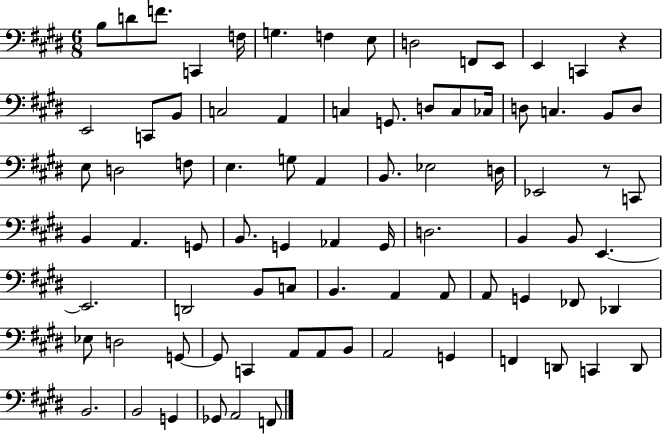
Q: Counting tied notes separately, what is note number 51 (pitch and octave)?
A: D2